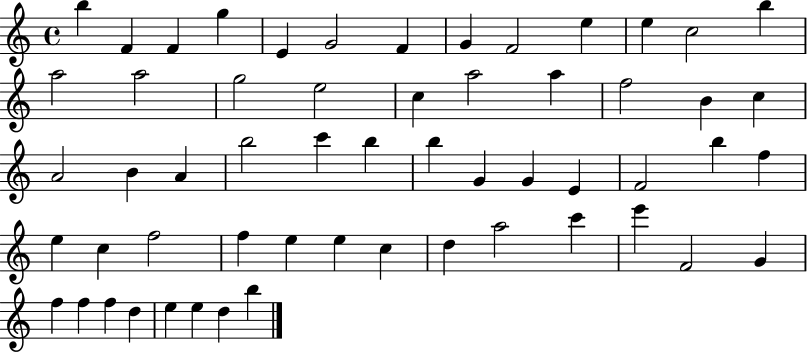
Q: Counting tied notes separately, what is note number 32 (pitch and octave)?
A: G4